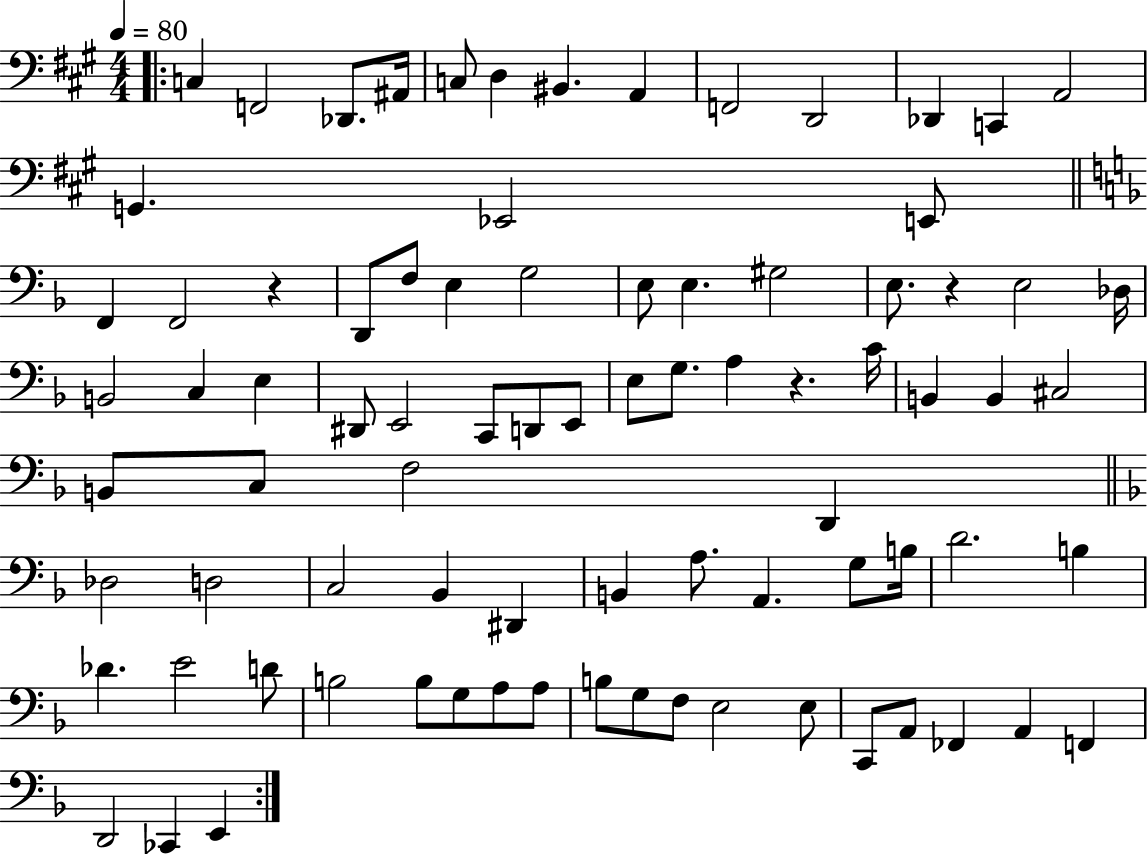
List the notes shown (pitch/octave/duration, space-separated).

C3/q F2/h Db2/e. A#2/s C3/e D3/q B#2/q. A2/q F2/h D2/h Db2/q C2/q A2/h G2/q. Eb2/h E2/e F2/q F2/h R/q D2/e F3/e E3/q G3/h E3/e E3/q. G#3/h E3/e. R/q E3/h Db3/s B2/h C3/q E3/q D#2/e E2/h C2/e D2/e E2/e E3/e G3/e. A3/q R/q. C4/s B2/q B2/q C#3/h B2/e C3/e F3/h D2/q Db3/h D3/h C3/h Bb2/q D#2/q B2/q A3/e. A2/q. G3/e B3/s D4/h. B3/q Db4/q. E4/h D4/e B3/h B3/e G3/e A3/e A3/e B3/e G3/e F3/e E3/h E3/e C2/e A2/e Fb2/q A2/q F2/q D2/h Cb2/q E2/q